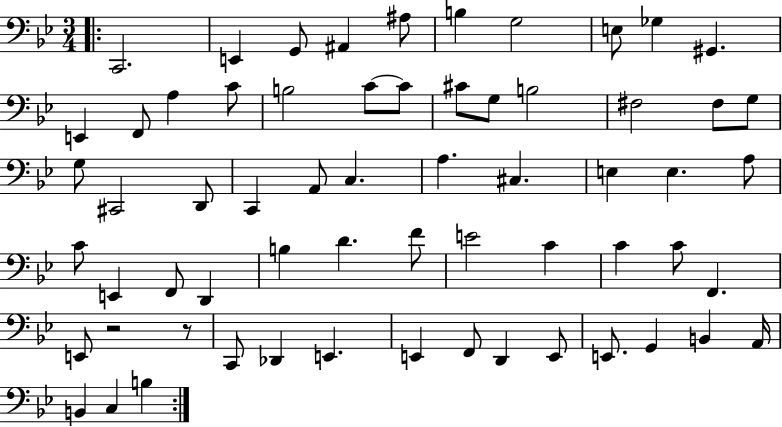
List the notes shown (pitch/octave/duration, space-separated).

C2/h. E2/q G2/e A#2/q A#3/e B3/q G3/h E3/e Gb3/q G#2/q. E2/q F2/e A3/q C4/e B3/h C4/e C4/e C#4/e G3/e B3/h F#3/h F#3/e G3/e G3/e C#2/h D2/e C2/q A2/e C3/q. A3/q. C#3/q. E3/q E3/q. A3/e C4/e E2/q F2/e D2/q B3/q D4/q. F4/e E4/h C4/q C4/q C4/e F2/q. E2/e R/h R/e C2/e Db2/q E2/q. E2/q F2/e D2/q E2/e E2/e. G2/q B2/q A2/s B2/q C3/q B3/q